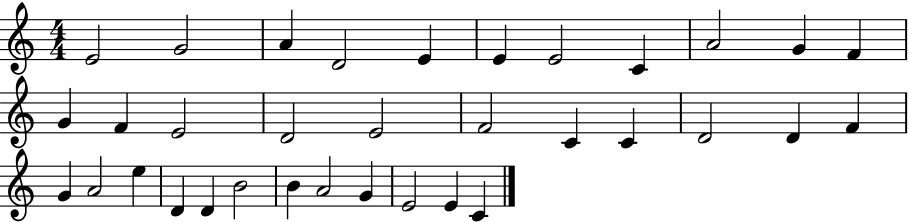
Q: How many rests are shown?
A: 0